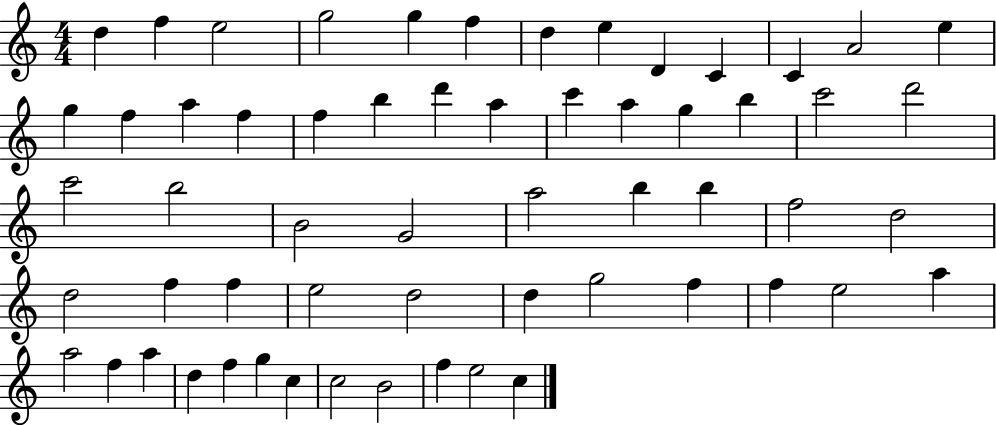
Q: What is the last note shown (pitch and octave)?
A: C5